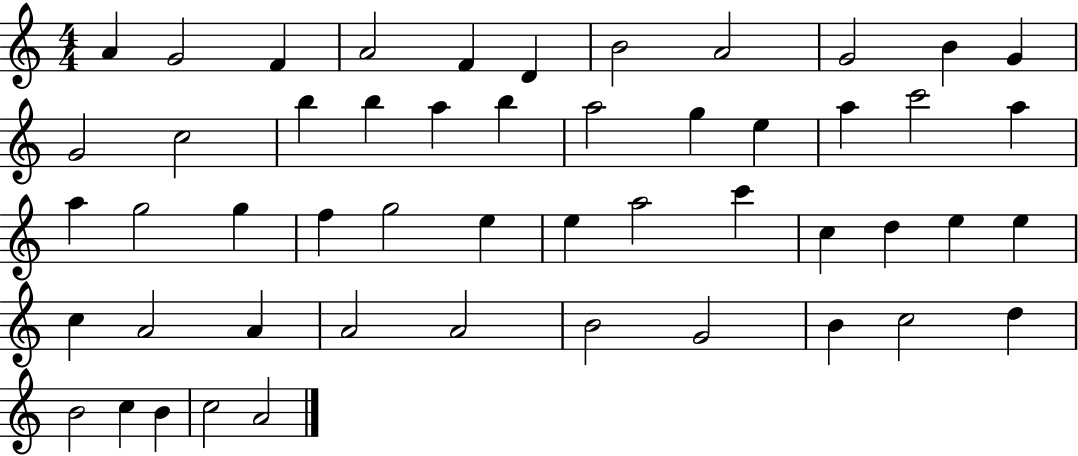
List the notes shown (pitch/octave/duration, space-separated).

A4/q G4/h F4/q A4/h F4/q D4/q B4/h A4/h G4/h B4/q G4/q G4/h C5/h B5/q B5/q A5/q B5/q A5/h G5/q E5/q A5/q C6/h A5/q A5/q G5/h G5/q F5/q G5/h E5/q E5/q A5/h C6/q C5/q D5/q E5/q E5/q C5/q A4/h A4/q A4/h A4/h B4/h G4/h B4/q C5/h D5/q B4/h C5/q B4/q C5/h A4/h